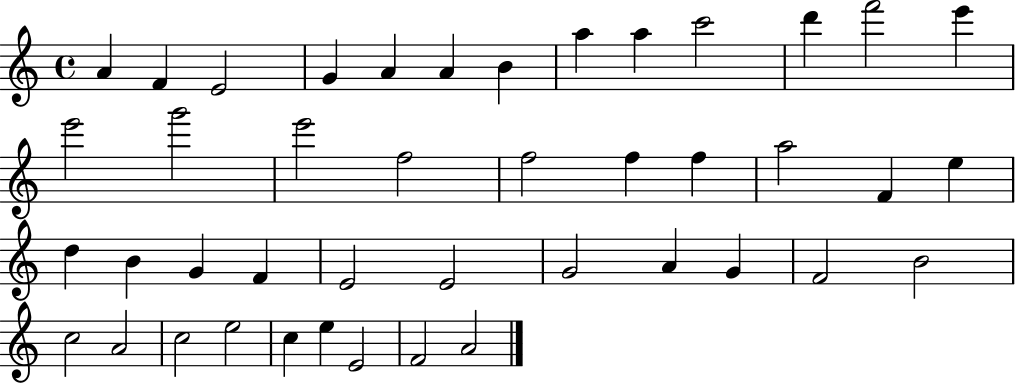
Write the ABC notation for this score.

X:1
T:
M:C
L:1/8
K:C
A2 F2 E4 | G2 A2 A2 B2 | a2 a2 c'4 | d'2 f'4 e'2 |
e'4 g'4 | e'4 f4 | f4 f2 f2 | a4 F2 e2 |
d2 B2 G2 F2 | E4 E4 | G4 A2 G2 | F4 B4 |
c4 A4 | c4 e4 | c2 e2 E4 | F4 A4 |]